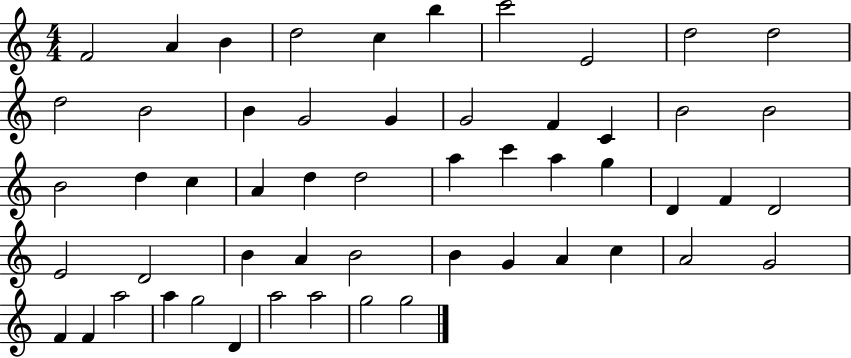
{
  \clef treble
  \numericTimeSignature
  \time 4/4
  \key c \major
  f'2 a'4 b'4 | d''2 c''4 b''4 | c'''2 e'2 | d''2 d''2 | \break d''2 b'2 | b'4 g'2 g'4 | g'2 f'4 c'4 | b'2 b'2 | \break b'2 d''4 c''4 | a'4 d''4 d''2 | a''4 c'''4 a''4 g''4 | d'4 f'4 d'2 | \break e'2 d'2 | b'4 a'4 b'2 | b'4 g'4 a'4 c''4 | a'2 g'2 | \break f'4 f'4 a''2 | a''4 g''2 d'4 | a''2 a''2 | g''2 g''2 | \break \bar "|."
}